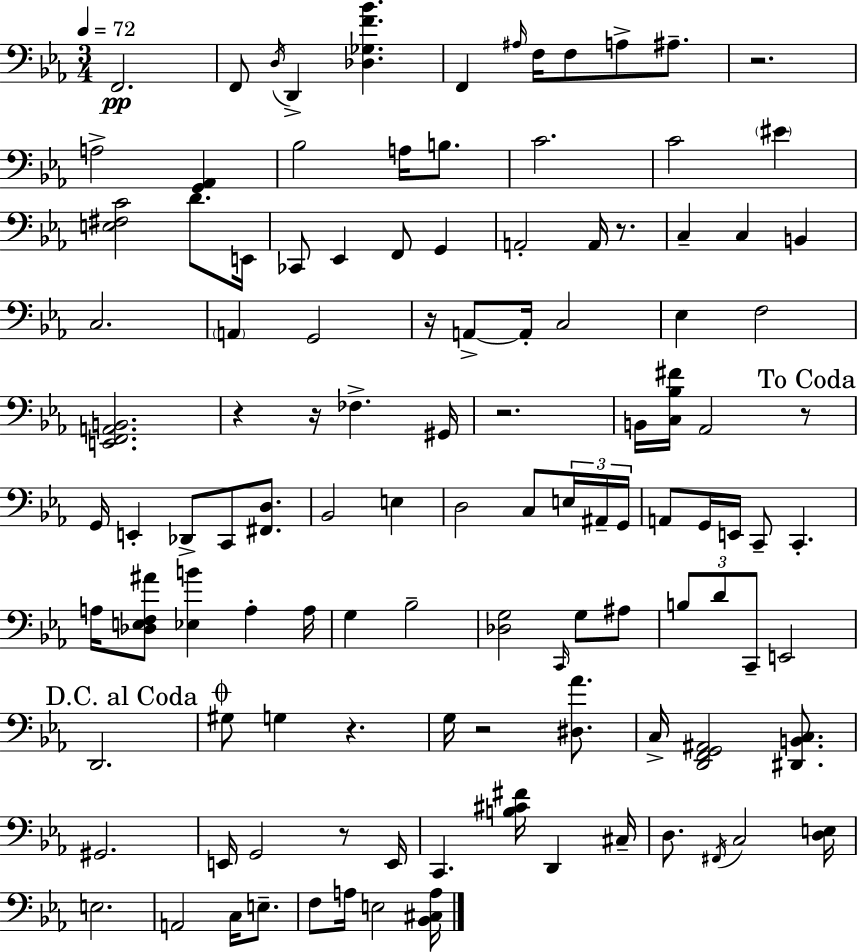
X:1
T:
M:3/4
L:1/8
Q:1/4=72
K:Eb clef=bass
!pp!F,,6 | F,, {/D,/2} !accent!D,,2 [_D,_G,FB]3 | F,,2 {^A,/2} F,/2 F, !accent!=A, !tenuto!^A,3/2 | z6 |
!accent!=A,4 [G,,_A,,]2 | B,4 =A,/2 =B,3/2 | C6 | C4 ^E2 |
[=E,^F,C]4 D3/2 =E,,/2 | _C,, E,,2 F,, G,,2 | .=A,,4 =A,,/2 z3/2 | !tenuto!C,2 C,2 =B,,2 |
C,6 | =A,,2 G,,4 | z/2 !accent!=A,,- .=A,,/2 C,4 | E,2 F,4 |
[=E,,F,,=A,,=B,,]6 | z2 z/2 !accent!_F,3 ^G,,/2 | z6 | =B,,/2 [C,_B,^F]/2 A,,4 z "^To Coda"|
G,,/2 .=E,,2 !accent!_D,, C,, [^F,,=D,]3/2 | B,,4 =E,2 | D,4 C, (3=E,/2 !tenuto!^A,,/2 G,,/2 | =A,, G,,/2 =E,,/2 !tenuto!C,, .C,,3 |
=A,/2 [_D,=E,F,^A] [_E,=B]2 .=A,2 =A,/2 | G,2 !tenuto!B,4 | [_D,G,]4 {C,,/2} G, ^A, | (3=B, D !tenuto!C,, =E,,4 |
D,,6 "^D.C. al Coda"| !coda!^G, =G,2 z3 | G,/2 z4 [^D,A]3/2 | !accent!C,/2 [D,,F,,G,,^A,,]4 [^D,,=B,,C,]3/2 |
^G,,6 | =E,,/2 G,,4 z =E,,/2 | C,,3 [=B,^C^F]/2 D,,2 !tenuto!^C,/2 | D,3/2 {/^F,,/2} C,4 [D,=E,]/2 |
=E,6 | =A,,4 C,/2 !tenuto!=E,3/2 | F, =A,/2 =E,4 [B,,^C,=A,]/2 |]